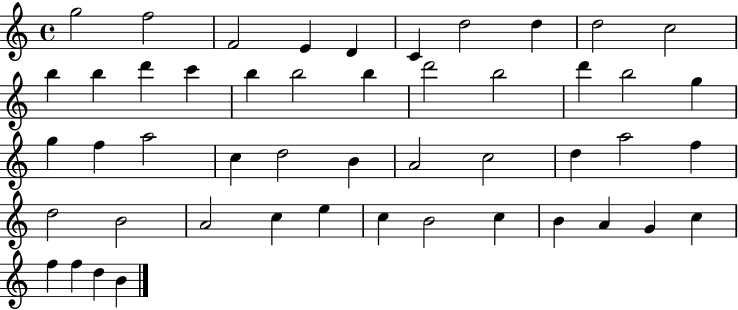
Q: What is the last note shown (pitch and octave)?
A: B4